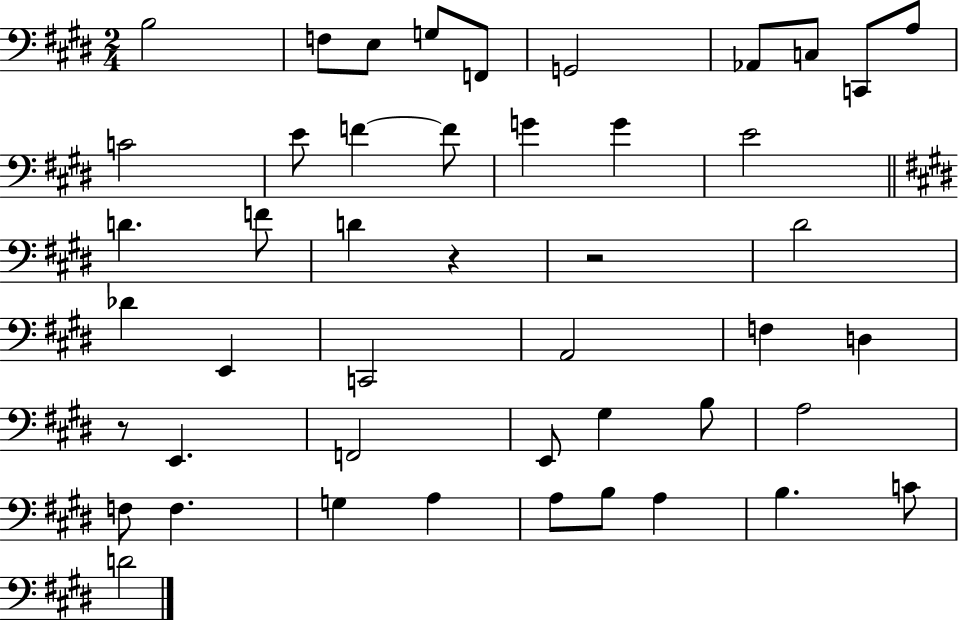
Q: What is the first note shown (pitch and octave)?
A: B3